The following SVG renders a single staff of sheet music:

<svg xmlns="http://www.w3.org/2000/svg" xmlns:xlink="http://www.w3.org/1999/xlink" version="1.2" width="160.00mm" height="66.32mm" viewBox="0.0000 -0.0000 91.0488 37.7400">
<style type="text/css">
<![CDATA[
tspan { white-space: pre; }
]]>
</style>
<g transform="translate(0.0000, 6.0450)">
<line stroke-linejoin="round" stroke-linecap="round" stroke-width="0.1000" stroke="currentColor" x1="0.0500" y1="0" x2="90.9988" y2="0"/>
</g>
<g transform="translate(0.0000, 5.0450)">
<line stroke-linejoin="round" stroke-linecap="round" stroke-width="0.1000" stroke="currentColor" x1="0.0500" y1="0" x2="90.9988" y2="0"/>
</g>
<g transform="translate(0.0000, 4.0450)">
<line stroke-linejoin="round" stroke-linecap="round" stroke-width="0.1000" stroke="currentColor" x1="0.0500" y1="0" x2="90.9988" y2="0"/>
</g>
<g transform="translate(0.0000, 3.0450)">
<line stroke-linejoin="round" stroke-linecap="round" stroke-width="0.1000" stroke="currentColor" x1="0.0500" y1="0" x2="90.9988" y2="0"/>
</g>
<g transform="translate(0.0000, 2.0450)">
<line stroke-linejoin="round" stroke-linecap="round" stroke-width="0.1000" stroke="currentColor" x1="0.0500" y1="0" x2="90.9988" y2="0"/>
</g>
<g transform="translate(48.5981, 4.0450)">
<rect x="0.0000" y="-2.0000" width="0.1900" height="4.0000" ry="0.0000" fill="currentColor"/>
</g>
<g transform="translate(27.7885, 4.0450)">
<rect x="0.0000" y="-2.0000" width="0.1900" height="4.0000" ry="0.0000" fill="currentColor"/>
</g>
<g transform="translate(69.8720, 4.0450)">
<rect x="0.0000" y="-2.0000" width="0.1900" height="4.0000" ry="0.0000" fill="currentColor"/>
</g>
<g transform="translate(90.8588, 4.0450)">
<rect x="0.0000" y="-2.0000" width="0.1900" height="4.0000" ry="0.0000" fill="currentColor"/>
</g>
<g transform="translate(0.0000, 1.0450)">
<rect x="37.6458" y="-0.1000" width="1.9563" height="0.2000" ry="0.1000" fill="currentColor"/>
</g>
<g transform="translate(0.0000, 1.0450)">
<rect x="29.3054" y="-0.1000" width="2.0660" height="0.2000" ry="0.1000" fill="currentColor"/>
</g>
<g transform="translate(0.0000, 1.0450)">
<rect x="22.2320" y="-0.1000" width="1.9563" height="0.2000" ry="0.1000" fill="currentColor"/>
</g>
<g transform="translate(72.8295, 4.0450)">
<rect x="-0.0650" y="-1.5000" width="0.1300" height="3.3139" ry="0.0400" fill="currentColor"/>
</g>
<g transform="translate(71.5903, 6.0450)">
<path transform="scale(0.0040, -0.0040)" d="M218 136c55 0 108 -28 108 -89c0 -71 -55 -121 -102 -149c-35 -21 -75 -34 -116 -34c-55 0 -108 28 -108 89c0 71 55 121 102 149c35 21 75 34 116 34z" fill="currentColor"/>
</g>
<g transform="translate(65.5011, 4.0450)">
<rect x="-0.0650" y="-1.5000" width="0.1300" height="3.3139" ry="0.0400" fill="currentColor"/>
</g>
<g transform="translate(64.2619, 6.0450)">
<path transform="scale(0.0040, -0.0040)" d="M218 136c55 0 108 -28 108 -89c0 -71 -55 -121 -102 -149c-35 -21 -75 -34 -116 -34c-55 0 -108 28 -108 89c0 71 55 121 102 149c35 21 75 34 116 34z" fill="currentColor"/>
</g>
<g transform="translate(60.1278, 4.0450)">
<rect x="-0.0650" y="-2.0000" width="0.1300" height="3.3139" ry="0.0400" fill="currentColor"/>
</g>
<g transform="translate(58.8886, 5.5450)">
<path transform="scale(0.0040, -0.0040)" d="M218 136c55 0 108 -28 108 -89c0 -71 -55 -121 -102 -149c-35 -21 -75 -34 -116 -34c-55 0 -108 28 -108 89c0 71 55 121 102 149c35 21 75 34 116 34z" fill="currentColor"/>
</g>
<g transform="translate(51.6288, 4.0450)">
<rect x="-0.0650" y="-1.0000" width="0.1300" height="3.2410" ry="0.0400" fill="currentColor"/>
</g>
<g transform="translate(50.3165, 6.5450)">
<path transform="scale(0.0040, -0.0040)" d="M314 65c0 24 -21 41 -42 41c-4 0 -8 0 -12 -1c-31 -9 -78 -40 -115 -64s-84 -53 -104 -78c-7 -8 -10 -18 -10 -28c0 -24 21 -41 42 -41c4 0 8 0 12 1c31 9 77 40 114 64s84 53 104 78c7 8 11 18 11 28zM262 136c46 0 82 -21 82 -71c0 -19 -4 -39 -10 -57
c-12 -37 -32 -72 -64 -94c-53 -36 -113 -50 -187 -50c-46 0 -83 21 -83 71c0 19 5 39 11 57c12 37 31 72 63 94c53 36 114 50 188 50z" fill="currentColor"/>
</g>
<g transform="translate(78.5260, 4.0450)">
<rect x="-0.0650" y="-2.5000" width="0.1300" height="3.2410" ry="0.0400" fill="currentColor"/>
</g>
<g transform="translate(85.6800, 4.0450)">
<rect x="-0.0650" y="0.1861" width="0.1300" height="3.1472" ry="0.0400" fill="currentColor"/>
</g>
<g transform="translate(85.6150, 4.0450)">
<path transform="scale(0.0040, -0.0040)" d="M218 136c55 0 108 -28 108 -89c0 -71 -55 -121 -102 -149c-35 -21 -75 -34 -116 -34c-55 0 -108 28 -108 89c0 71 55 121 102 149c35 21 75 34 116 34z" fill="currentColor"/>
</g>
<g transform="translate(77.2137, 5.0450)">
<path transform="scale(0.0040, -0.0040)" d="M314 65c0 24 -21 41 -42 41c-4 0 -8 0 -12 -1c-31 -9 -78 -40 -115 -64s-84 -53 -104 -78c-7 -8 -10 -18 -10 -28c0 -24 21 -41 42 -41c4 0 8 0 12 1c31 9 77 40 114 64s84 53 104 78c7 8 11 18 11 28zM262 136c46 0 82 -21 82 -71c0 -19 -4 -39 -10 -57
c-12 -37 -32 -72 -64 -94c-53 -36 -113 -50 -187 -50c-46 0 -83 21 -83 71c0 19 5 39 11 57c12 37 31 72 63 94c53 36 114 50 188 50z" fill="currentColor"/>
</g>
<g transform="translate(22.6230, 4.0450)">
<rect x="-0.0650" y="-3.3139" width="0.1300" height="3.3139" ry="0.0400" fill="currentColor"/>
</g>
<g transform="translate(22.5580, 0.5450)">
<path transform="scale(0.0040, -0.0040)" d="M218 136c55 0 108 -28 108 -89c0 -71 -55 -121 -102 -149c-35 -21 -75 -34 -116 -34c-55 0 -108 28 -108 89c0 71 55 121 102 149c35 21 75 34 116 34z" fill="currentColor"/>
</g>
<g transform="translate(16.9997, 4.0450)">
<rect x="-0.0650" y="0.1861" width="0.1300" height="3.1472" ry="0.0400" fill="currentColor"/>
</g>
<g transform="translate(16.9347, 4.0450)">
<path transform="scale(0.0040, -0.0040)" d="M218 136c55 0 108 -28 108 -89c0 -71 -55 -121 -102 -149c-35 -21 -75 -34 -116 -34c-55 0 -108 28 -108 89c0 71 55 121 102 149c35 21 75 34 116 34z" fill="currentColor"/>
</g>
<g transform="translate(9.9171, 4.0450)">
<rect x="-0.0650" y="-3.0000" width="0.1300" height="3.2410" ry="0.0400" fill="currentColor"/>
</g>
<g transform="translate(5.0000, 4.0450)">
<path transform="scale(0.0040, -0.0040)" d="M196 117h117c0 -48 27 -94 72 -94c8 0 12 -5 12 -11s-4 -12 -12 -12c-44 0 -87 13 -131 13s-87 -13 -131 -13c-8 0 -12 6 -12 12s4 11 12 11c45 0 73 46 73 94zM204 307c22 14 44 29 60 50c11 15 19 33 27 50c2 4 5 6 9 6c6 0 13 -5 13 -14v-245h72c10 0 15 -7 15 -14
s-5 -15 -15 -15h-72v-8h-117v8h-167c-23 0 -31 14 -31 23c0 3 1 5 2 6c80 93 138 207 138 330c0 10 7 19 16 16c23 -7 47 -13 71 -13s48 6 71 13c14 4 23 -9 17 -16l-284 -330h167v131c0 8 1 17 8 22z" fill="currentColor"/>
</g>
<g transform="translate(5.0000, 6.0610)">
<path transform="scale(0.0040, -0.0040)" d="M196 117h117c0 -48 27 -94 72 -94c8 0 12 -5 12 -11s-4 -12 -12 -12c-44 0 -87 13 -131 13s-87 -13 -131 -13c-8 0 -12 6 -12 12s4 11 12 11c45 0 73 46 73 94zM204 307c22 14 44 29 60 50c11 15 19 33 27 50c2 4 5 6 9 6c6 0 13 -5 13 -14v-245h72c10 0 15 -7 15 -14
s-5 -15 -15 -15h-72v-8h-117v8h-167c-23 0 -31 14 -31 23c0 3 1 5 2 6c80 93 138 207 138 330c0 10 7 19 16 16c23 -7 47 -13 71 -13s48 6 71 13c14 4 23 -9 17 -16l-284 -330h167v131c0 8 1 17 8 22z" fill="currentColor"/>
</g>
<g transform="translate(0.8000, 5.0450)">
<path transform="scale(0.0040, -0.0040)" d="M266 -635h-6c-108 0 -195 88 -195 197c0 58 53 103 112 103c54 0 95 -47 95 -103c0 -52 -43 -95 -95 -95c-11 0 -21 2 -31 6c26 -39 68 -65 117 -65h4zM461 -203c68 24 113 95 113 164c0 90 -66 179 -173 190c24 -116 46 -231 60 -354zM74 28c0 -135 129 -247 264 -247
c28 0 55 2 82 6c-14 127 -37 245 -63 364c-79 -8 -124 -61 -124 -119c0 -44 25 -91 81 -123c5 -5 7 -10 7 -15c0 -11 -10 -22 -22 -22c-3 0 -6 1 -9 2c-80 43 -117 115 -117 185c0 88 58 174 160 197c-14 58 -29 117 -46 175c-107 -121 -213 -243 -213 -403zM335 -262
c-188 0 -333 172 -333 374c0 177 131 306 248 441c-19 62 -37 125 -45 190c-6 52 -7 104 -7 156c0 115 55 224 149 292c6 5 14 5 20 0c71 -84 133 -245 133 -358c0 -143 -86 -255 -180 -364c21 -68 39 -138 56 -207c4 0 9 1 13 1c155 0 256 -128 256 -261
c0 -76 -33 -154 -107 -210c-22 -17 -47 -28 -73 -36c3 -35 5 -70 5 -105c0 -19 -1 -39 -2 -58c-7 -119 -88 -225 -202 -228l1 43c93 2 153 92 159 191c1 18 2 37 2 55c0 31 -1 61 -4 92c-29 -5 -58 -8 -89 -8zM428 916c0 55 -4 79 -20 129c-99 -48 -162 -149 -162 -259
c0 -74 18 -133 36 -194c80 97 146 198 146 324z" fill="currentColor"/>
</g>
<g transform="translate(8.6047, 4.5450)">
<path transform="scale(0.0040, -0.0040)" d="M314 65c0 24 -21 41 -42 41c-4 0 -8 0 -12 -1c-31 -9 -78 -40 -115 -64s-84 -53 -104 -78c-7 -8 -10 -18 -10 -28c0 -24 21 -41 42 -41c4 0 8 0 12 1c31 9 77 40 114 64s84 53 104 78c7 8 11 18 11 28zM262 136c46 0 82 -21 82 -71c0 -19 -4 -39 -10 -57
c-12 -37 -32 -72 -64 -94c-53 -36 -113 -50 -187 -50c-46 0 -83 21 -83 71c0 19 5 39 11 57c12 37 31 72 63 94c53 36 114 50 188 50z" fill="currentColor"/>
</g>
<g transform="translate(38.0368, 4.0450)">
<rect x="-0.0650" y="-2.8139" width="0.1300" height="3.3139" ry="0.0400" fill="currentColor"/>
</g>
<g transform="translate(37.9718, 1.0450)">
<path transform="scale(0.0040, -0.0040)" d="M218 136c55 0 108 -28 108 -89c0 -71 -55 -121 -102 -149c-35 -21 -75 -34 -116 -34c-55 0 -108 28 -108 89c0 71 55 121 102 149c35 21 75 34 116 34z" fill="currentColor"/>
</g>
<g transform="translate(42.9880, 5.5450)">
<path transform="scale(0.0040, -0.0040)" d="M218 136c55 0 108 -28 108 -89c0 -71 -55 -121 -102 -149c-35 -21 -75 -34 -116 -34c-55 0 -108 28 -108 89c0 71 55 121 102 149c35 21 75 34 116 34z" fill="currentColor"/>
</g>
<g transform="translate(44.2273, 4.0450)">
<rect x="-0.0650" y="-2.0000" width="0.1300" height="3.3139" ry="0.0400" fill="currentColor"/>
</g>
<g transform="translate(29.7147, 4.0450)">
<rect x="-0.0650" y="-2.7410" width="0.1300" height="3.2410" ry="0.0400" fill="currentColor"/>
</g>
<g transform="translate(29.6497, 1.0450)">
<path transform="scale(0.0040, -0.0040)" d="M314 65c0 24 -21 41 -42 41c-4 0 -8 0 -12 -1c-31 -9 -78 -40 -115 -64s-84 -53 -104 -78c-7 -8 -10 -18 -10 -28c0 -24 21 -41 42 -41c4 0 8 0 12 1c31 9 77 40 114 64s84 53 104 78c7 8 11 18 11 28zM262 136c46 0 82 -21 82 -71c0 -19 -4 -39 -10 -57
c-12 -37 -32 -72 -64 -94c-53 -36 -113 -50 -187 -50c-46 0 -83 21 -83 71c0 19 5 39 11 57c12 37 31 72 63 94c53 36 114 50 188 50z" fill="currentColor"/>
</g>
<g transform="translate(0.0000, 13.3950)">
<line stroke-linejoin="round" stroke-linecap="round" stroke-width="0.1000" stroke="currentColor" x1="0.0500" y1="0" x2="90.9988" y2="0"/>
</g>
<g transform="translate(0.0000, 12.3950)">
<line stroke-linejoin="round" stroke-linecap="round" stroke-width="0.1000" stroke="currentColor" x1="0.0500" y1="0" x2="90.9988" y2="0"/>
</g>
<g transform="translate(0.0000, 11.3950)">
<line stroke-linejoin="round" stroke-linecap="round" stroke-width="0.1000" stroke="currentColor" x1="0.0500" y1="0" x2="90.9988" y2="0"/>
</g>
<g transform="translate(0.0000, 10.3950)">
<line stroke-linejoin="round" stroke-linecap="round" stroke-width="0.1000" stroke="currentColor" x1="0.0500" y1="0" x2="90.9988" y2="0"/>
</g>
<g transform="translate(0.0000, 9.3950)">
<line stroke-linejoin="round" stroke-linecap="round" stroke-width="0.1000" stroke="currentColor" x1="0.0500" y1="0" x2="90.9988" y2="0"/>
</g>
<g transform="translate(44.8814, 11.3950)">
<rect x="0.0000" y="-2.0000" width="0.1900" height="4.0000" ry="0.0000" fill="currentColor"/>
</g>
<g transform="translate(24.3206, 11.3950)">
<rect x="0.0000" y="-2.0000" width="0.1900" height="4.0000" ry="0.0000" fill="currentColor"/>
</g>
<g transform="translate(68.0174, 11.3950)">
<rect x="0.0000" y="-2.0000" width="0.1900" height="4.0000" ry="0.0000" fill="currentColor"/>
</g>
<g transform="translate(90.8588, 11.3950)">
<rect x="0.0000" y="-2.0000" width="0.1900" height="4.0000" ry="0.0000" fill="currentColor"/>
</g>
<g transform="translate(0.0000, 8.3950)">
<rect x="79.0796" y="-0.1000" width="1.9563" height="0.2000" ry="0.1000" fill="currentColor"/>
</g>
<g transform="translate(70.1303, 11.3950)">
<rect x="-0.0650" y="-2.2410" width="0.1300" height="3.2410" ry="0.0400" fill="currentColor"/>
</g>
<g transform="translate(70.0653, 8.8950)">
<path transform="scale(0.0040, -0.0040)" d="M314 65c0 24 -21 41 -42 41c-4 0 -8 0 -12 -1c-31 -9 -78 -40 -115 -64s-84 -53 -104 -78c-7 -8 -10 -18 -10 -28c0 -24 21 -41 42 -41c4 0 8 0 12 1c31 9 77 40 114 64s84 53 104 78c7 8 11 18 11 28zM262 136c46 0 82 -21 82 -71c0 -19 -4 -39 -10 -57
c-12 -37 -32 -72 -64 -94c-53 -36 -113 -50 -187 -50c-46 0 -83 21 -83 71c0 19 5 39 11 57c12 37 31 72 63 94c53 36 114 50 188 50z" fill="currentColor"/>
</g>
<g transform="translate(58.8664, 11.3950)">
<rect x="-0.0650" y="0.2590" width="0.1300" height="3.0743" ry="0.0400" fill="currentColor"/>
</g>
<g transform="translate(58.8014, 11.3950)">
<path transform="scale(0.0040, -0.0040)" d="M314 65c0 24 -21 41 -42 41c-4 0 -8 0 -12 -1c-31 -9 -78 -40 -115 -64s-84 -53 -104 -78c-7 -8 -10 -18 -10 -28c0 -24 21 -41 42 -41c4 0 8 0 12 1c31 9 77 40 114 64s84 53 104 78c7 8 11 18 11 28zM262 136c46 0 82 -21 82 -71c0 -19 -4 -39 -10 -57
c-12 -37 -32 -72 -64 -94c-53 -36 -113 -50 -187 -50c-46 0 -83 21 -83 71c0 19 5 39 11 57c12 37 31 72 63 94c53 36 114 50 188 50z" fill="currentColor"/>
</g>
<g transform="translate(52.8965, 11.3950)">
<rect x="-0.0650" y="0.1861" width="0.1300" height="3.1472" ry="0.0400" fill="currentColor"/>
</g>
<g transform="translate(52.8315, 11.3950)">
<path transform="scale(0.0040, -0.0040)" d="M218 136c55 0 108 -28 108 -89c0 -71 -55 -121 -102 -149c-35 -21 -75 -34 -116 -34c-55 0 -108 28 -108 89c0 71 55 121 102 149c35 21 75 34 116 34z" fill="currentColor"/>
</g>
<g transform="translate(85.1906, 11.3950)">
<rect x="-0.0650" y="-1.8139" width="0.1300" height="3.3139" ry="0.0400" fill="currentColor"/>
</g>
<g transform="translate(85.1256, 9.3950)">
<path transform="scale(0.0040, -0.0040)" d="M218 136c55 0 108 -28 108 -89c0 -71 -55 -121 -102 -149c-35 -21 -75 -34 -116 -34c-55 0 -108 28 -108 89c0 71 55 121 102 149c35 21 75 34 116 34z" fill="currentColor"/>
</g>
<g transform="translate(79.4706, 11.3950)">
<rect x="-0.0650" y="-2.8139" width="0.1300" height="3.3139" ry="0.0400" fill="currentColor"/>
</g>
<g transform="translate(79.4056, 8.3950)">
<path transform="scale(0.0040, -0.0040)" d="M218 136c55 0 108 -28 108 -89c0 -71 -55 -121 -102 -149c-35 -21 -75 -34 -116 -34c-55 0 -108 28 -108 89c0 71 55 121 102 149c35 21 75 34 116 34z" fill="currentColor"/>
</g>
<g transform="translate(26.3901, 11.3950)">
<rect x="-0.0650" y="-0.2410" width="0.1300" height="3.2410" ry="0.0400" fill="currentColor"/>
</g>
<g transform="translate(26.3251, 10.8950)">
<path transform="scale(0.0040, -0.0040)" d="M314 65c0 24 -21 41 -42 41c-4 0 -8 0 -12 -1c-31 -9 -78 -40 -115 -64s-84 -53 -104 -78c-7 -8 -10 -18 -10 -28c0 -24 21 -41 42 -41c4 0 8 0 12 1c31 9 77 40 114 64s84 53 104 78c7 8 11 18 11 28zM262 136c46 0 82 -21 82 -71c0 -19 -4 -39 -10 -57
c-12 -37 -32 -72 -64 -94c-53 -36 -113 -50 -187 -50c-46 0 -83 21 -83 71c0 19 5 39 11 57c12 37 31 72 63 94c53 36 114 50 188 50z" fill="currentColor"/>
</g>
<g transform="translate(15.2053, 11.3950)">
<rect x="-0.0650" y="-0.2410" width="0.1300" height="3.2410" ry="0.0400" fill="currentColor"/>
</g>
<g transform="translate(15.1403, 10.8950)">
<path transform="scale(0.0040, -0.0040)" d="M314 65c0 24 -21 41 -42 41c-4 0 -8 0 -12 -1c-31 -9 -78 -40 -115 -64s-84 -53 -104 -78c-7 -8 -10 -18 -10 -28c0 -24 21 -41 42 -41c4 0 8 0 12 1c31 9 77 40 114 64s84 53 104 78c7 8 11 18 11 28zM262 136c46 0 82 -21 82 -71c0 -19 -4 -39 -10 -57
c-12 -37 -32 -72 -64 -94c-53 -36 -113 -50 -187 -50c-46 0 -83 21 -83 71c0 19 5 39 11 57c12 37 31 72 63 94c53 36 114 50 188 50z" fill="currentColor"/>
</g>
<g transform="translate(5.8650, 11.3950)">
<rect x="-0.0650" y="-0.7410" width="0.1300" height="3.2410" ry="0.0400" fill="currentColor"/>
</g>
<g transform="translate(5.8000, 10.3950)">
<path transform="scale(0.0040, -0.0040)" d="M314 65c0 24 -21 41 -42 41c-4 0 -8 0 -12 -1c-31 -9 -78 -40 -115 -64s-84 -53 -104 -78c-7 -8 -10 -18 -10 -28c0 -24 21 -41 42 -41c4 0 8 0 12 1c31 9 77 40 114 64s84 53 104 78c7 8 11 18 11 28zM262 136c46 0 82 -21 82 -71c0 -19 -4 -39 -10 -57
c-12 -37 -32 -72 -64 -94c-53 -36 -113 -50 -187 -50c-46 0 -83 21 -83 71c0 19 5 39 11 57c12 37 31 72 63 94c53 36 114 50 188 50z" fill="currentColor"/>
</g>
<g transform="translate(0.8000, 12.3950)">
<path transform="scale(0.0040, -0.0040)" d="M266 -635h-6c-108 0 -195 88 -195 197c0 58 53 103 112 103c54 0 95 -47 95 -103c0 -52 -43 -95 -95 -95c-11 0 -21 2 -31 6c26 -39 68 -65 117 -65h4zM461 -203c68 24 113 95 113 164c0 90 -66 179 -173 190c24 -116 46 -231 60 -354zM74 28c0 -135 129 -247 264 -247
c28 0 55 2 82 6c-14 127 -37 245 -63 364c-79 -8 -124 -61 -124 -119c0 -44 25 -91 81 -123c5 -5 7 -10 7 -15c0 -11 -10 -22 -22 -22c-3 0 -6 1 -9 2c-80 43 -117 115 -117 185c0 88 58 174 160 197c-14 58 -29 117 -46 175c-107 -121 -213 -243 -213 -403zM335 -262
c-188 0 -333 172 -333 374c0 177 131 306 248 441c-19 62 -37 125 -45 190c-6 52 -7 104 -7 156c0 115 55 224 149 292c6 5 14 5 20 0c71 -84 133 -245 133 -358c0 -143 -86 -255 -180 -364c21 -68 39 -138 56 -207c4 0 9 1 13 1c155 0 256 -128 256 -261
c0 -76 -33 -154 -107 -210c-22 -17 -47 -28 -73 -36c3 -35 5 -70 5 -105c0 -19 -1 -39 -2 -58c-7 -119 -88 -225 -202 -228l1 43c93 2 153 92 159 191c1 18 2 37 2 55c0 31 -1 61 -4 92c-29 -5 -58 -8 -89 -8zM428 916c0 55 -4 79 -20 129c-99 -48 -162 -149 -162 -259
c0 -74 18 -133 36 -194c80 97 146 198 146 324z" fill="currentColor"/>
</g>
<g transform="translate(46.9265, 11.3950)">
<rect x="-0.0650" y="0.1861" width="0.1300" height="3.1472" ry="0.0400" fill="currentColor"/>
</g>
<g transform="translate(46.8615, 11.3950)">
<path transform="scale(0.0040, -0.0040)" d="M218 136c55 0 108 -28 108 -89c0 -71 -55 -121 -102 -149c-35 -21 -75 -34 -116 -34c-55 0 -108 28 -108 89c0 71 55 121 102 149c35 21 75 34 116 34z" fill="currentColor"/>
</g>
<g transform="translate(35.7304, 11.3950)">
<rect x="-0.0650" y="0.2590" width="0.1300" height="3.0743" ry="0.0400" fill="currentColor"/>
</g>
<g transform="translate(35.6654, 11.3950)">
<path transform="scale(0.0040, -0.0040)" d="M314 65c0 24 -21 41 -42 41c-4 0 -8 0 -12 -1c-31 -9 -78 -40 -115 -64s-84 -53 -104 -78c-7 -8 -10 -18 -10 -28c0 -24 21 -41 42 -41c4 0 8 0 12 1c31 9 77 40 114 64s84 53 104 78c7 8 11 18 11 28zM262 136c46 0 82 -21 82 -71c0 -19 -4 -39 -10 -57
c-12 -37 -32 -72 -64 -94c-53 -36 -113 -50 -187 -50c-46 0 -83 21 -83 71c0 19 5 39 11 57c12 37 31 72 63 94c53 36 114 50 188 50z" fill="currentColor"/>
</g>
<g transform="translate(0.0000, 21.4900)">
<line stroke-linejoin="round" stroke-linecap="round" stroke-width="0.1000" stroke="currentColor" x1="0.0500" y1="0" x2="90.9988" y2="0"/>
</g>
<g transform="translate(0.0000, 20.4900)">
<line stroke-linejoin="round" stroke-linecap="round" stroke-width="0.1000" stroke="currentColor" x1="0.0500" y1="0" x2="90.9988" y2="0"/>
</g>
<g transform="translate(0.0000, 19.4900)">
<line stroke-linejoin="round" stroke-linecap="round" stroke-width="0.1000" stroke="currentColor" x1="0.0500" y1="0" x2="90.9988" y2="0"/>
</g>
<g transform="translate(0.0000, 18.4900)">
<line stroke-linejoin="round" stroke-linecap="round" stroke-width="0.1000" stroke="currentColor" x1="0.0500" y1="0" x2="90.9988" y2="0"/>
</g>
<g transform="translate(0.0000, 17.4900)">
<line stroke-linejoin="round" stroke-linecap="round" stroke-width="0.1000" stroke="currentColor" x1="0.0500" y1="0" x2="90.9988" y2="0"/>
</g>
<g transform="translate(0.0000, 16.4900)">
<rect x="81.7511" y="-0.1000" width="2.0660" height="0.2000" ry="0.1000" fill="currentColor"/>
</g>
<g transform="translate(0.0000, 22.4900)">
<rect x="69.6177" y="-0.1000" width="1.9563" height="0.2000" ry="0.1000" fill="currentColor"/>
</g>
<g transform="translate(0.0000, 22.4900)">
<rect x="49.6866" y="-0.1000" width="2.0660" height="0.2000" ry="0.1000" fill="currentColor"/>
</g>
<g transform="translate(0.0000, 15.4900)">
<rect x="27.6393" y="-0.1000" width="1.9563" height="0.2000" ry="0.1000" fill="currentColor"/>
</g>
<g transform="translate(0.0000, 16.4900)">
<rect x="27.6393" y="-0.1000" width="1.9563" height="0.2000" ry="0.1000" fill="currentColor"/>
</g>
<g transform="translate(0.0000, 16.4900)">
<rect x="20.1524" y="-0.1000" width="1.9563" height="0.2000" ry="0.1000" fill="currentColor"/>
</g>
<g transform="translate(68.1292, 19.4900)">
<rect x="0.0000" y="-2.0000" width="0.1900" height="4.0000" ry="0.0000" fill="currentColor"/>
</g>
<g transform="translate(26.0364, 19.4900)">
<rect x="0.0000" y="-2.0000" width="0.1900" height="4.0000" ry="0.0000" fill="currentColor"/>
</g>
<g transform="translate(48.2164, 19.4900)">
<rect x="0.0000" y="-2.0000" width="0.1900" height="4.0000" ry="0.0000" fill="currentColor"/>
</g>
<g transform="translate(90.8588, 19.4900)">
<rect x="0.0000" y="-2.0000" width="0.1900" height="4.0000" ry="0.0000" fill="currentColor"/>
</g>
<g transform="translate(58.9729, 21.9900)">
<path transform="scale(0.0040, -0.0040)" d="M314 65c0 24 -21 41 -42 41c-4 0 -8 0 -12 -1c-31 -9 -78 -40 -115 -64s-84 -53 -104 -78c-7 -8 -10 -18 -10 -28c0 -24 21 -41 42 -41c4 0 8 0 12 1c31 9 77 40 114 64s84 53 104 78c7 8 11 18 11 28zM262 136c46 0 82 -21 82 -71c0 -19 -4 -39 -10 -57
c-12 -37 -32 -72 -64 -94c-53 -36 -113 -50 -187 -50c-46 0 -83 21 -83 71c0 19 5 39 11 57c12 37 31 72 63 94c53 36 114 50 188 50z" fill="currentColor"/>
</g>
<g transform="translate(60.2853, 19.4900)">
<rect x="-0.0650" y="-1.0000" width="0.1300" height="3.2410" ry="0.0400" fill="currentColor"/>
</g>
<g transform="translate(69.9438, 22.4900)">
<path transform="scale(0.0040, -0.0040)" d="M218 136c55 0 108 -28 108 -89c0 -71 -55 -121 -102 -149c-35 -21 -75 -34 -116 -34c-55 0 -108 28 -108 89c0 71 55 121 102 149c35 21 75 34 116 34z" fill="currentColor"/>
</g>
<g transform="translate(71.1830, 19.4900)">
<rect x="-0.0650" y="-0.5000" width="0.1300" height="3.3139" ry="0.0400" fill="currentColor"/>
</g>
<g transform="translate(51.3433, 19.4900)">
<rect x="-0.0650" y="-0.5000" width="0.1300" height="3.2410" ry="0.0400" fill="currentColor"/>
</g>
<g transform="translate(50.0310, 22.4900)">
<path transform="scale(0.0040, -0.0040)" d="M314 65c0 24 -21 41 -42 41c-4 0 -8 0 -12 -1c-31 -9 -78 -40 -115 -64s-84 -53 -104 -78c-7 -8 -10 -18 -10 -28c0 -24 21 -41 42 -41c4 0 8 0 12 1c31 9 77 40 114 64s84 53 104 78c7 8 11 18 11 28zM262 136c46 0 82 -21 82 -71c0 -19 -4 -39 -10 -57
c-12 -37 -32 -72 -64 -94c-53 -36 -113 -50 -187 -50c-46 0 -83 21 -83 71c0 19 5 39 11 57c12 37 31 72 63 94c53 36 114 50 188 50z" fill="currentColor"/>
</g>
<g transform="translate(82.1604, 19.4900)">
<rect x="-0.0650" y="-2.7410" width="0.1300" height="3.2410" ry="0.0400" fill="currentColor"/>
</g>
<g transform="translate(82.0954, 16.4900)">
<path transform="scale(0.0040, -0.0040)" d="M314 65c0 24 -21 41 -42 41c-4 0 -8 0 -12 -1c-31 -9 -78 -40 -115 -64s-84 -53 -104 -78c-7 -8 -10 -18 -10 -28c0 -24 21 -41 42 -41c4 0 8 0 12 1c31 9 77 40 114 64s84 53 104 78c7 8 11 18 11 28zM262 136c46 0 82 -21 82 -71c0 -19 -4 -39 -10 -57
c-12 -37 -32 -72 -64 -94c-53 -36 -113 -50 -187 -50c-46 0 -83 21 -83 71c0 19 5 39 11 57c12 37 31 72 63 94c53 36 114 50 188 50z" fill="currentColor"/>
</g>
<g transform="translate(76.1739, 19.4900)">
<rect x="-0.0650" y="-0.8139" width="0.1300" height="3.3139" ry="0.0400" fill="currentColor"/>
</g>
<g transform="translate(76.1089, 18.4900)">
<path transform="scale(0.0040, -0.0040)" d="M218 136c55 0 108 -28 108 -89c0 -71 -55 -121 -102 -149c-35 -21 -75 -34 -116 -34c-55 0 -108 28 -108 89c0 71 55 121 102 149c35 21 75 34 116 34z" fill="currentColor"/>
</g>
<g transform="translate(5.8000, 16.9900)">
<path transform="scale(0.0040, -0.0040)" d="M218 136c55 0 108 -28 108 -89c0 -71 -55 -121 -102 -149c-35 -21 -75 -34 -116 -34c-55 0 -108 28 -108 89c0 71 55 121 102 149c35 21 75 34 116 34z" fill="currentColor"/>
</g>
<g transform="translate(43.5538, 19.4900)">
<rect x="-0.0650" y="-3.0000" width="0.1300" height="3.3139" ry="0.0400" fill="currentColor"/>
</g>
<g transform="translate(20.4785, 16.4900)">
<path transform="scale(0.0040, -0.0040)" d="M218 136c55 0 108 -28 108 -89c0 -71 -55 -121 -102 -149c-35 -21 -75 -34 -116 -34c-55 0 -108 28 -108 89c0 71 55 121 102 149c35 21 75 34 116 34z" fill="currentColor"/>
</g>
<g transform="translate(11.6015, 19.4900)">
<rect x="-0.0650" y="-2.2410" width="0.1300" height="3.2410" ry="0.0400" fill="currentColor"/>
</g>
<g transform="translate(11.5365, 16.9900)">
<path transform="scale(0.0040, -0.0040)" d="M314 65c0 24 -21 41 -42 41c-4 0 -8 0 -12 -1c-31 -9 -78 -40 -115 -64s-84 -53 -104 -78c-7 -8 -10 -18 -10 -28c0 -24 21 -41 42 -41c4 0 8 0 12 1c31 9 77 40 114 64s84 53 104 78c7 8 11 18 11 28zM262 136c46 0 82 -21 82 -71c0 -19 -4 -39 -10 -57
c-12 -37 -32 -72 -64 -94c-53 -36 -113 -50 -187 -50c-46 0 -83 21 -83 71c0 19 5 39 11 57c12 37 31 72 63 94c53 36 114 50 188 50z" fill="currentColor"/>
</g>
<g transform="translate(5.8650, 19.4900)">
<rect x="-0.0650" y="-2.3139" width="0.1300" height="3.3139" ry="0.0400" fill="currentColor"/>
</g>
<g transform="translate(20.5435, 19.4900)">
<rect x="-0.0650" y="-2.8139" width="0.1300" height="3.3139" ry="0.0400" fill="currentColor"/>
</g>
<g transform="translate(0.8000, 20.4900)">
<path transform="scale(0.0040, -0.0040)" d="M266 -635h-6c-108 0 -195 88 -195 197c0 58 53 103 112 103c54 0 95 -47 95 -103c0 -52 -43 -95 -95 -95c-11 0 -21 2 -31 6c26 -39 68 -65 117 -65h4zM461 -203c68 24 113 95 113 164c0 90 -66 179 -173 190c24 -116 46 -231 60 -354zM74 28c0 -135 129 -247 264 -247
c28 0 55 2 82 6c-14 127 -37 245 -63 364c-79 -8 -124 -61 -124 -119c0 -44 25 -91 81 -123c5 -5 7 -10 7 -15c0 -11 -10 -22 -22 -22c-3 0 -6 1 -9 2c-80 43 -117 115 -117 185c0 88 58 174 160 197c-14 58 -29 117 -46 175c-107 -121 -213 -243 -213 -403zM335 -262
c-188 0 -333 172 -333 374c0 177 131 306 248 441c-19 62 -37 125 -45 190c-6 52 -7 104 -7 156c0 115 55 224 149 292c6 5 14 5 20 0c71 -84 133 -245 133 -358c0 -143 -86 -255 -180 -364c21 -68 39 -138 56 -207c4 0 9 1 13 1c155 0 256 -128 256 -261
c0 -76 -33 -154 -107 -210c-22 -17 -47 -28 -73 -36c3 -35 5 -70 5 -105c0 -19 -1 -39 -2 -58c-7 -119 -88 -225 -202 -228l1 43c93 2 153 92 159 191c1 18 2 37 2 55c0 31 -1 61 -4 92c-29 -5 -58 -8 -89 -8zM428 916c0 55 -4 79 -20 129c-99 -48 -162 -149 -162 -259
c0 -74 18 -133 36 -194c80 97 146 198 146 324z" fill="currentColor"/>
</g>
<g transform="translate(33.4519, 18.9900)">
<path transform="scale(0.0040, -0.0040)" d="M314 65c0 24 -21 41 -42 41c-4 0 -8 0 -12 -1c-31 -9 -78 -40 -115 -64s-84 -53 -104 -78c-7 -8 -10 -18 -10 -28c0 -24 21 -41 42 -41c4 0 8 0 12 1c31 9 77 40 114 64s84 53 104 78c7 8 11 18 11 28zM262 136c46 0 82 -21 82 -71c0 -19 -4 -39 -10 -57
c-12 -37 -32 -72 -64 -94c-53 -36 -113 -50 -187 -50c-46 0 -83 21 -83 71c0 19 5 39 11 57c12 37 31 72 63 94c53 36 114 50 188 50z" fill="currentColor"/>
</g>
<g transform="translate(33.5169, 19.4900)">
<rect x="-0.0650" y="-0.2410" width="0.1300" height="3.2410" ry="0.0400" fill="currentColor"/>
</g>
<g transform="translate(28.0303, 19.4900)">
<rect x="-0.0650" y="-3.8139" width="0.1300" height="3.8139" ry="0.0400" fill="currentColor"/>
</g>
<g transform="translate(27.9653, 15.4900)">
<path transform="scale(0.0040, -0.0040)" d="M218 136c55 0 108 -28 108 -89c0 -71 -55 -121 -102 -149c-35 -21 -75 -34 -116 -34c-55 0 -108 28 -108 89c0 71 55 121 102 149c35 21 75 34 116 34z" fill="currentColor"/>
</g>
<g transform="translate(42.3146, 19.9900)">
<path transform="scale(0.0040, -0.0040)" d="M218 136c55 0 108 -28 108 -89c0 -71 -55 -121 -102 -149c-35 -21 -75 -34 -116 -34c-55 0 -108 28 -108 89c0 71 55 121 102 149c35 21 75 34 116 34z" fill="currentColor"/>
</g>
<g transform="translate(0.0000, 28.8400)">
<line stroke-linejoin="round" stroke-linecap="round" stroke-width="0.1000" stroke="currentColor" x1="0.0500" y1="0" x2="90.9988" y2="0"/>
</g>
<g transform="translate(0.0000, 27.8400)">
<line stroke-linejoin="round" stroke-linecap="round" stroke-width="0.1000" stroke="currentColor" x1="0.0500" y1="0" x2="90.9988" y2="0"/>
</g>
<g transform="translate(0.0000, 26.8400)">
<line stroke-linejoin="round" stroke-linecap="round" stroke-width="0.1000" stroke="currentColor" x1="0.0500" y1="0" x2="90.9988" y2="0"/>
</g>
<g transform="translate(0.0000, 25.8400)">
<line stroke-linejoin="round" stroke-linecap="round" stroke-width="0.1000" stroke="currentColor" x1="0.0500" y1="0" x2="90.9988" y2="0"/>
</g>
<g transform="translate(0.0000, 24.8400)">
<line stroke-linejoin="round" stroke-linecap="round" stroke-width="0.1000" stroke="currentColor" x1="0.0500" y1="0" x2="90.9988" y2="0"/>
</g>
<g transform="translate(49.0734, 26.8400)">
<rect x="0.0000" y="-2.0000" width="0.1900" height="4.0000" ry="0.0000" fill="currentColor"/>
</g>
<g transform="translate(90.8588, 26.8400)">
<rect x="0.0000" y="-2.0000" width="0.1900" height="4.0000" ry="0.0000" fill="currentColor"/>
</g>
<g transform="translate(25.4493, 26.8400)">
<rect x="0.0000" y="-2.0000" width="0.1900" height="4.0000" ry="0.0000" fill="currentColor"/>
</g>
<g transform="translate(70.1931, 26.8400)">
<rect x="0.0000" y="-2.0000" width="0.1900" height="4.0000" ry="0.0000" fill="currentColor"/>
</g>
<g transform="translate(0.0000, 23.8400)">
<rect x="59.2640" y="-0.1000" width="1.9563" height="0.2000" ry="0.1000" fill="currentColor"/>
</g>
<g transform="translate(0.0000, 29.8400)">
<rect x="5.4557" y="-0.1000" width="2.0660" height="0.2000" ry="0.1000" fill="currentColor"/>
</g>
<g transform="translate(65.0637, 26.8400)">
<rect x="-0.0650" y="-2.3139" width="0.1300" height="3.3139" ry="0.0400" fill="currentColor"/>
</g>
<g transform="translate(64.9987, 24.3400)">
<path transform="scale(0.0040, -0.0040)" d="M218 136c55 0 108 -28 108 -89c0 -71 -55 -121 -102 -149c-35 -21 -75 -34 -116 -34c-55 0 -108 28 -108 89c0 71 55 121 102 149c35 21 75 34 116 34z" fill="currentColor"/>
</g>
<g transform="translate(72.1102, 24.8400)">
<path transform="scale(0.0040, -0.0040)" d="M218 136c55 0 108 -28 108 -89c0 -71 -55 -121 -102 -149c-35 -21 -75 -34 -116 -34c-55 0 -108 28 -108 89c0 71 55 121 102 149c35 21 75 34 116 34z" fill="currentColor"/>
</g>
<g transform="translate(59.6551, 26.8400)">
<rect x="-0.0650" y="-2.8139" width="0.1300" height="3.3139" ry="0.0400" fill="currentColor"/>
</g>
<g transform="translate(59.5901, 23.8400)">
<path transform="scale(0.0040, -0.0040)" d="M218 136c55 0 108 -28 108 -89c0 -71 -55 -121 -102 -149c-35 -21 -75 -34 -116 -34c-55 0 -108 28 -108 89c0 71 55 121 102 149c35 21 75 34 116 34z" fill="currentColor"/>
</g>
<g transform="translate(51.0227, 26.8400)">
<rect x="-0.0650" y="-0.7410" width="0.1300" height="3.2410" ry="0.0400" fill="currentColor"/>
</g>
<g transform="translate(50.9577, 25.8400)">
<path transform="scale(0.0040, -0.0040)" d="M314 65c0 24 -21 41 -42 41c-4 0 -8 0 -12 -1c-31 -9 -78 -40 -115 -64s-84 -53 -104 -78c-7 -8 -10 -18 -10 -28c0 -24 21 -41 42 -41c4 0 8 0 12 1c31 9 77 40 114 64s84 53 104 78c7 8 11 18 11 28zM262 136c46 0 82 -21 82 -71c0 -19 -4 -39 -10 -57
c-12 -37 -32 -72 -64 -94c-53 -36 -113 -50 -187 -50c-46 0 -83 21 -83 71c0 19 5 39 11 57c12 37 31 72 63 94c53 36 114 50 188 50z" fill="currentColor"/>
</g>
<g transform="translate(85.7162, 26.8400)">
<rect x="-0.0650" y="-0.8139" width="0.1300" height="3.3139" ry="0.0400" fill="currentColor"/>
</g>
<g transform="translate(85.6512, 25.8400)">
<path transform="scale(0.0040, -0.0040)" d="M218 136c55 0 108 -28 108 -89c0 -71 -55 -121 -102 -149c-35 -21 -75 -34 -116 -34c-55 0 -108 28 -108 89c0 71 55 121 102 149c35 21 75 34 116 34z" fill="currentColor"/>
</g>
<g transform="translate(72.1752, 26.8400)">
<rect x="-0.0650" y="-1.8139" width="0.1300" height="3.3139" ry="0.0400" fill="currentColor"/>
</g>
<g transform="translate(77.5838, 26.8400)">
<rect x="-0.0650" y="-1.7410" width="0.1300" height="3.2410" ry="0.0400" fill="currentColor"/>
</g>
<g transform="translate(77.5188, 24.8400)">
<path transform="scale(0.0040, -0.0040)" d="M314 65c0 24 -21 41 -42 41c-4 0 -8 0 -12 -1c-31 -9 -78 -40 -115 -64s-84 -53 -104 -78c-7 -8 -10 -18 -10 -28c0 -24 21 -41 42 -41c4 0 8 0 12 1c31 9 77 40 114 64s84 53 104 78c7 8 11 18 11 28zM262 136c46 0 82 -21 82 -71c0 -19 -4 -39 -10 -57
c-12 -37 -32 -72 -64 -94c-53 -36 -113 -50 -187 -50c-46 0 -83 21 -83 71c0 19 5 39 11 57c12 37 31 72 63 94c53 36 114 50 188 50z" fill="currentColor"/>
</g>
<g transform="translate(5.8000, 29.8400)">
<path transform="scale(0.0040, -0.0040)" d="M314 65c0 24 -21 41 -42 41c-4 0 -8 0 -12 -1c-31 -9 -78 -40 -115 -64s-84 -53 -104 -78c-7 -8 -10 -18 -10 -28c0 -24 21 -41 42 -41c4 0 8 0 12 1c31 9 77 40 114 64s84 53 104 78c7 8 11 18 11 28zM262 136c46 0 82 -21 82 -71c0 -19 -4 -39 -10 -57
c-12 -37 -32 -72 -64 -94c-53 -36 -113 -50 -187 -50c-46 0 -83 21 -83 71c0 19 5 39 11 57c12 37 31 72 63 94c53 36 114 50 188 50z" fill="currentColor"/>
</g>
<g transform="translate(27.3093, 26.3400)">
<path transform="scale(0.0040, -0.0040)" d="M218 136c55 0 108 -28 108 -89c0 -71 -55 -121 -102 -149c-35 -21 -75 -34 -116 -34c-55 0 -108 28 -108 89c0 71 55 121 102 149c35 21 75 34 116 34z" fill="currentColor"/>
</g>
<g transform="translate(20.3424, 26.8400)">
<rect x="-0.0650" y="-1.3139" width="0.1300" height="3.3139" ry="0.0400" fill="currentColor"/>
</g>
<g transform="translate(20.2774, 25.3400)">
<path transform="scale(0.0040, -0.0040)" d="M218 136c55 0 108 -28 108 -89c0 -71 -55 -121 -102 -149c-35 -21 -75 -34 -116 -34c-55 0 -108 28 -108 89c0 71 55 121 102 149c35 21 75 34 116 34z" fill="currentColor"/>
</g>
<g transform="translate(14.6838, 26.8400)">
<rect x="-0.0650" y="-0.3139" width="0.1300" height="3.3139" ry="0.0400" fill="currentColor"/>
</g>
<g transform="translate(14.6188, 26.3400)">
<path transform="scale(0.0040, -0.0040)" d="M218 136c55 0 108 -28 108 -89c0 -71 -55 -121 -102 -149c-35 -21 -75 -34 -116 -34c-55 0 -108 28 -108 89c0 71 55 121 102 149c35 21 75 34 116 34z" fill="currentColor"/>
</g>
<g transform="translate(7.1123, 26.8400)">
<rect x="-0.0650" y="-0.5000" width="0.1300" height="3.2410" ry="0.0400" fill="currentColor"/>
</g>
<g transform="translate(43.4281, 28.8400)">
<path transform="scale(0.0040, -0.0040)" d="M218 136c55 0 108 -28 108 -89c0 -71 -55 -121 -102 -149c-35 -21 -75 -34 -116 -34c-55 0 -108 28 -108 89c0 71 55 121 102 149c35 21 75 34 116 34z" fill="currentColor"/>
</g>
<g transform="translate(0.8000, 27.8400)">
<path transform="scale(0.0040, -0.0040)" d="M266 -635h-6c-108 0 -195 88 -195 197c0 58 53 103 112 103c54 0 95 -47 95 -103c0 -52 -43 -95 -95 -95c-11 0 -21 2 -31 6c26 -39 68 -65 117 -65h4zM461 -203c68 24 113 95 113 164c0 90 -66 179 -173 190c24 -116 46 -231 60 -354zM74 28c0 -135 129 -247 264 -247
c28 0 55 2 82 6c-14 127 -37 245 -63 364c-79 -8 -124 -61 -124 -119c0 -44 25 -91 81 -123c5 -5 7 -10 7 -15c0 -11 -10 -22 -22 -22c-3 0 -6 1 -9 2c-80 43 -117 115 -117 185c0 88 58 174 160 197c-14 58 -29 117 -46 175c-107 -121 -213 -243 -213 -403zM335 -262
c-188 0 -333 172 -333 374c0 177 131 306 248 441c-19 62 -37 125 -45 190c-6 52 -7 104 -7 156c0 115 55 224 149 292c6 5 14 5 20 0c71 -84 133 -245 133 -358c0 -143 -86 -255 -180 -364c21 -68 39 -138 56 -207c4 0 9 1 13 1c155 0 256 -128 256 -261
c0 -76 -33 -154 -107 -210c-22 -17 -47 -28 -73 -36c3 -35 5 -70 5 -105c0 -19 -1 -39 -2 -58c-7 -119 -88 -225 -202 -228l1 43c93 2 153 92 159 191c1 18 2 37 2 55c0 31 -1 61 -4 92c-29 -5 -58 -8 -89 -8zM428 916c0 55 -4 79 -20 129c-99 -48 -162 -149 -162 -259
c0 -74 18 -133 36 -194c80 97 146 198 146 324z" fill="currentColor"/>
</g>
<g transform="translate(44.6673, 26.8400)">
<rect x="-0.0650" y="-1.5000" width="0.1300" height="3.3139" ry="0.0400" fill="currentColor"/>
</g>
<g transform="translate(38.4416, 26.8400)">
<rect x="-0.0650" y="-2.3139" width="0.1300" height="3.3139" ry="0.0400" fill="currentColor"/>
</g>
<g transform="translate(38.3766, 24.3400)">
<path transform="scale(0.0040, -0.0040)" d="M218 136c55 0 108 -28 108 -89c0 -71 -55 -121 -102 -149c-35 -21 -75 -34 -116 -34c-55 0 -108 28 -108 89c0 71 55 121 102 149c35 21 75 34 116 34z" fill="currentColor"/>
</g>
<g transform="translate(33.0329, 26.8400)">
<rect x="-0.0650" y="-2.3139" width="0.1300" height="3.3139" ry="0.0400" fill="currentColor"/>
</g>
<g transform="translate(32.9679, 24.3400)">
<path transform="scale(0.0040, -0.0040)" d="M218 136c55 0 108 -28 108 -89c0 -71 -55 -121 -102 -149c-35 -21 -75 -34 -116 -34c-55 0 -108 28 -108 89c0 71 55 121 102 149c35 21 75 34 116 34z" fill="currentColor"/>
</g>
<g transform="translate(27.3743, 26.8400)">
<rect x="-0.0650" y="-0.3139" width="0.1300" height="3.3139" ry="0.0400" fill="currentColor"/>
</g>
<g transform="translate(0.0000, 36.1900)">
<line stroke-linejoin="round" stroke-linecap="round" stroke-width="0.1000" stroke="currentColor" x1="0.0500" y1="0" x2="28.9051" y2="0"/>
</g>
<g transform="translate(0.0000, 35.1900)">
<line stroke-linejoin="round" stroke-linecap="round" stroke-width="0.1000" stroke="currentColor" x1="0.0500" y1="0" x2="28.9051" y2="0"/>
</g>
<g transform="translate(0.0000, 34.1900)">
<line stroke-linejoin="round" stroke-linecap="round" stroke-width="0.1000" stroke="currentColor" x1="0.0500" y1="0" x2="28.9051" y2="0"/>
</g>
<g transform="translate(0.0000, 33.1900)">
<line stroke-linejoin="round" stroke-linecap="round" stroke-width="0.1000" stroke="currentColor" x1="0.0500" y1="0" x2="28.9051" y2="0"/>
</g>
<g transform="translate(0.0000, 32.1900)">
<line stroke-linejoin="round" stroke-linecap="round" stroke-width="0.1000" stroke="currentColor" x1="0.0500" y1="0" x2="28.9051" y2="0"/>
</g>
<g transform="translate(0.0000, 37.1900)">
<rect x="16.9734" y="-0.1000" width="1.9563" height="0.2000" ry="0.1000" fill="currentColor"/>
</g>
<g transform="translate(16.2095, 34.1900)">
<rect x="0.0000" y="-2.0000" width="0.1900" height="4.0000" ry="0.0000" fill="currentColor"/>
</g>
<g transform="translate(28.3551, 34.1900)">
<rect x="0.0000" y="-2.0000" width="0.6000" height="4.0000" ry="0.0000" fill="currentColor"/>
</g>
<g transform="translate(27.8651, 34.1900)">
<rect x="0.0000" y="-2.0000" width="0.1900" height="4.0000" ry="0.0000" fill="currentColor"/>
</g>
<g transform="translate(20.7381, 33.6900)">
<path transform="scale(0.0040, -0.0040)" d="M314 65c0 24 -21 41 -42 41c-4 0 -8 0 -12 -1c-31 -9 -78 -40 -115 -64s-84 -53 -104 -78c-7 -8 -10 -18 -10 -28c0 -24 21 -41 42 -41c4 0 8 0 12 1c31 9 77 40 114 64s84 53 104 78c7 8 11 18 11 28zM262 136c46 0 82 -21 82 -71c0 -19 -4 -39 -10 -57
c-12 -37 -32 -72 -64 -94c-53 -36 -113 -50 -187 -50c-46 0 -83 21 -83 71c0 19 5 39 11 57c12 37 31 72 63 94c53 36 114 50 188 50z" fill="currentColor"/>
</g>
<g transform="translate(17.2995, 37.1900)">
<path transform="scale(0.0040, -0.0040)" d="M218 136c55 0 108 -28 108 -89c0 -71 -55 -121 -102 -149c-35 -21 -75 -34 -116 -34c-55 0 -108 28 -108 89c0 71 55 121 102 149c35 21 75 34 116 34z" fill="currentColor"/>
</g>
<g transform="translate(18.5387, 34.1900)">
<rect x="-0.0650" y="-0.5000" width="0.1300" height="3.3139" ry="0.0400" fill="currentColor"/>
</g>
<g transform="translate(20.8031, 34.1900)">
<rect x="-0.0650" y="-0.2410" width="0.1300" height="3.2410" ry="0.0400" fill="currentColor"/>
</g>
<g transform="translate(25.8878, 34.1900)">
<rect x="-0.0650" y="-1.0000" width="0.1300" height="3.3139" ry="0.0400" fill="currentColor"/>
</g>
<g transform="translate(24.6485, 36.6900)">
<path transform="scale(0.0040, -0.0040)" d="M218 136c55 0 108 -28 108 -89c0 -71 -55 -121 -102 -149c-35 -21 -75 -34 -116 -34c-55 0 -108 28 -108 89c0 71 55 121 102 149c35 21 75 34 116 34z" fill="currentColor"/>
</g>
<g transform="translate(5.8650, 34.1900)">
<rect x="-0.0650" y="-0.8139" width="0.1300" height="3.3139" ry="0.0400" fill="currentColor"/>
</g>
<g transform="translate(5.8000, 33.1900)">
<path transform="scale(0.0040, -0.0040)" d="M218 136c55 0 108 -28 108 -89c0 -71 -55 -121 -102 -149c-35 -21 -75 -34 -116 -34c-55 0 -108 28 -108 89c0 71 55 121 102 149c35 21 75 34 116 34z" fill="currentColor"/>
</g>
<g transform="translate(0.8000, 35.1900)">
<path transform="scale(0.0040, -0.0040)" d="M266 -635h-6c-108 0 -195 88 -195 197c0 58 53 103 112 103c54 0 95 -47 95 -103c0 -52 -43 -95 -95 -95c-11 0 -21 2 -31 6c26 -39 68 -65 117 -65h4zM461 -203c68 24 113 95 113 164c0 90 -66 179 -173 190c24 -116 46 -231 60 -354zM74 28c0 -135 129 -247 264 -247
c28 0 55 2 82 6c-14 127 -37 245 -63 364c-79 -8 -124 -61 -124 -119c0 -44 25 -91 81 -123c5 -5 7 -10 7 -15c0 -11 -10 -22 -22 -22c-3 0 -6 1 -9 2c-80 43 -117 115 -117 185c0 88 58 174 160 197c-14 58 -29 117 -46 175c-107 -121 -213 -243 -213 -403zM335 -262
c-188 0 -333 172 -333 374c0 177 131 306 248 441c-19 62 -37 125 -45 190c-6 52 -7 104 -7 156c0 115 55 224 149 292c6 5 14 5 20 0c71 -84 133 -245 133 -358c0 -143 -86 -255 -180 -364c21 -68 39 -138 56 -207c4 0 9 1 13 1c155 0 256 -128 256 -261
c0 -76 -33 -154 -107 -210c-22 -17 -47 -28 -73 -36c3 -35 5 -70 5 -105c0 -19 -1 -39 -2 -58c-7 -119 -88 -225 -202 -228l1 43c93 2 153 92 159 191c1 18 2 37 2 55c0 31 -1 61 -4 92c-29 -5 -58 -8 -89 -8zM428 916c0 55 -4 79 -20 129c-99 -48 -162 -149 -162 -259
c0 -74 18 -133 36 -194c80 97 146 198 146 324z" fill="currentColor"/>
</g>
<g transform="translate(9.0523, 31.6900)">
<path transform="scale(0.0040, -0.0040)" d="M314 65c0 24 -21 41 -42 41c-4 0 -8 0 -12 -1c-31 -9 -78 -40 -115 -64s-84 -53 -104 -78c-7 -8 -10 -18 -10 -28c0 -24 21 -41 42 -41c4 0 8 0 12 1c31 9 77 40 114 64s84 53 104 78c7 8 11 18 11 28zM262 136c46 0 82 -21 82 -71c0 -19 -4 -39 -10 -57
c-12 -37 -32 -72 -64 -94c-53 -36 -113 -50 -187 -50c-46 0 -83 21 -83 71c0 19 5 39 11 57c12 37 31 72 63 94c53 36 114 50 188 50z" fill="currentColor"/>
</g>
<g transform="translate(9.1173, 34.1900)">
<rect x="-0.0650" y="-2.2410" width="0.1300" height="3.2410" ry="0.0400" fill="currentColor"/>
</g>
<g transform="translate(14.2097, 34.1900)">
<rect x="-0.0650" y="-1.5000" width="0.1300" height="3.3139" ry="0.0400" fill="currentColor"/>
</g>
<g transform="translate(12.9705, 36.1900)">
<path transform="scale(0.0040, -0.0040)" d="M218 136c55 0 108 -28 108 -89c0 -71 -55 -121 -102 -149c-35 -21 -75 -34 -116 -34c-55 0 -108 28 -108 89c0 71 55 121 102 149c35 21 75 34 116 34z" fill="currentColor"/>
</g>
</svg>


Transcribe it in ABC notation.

X:1
T:
M:4/4
L:1/8
K:C
A4 B2 b2 | a4 a2 F2 | D4 F2 E2 | E2 G4 B2 |
d4 c4 | c4 B4 | B2 B2 B4 | g4 a2 f2 |
g2 g4 a2 | c'2 c4 A2 | C4 D4 | C2 d2 a4 |
C4 c2 e2 | c2 g2 g2 E2 | d4 a2 g2 | f2 f4 d2 |
d2 g4 E2 | C2 c4 D2 |]